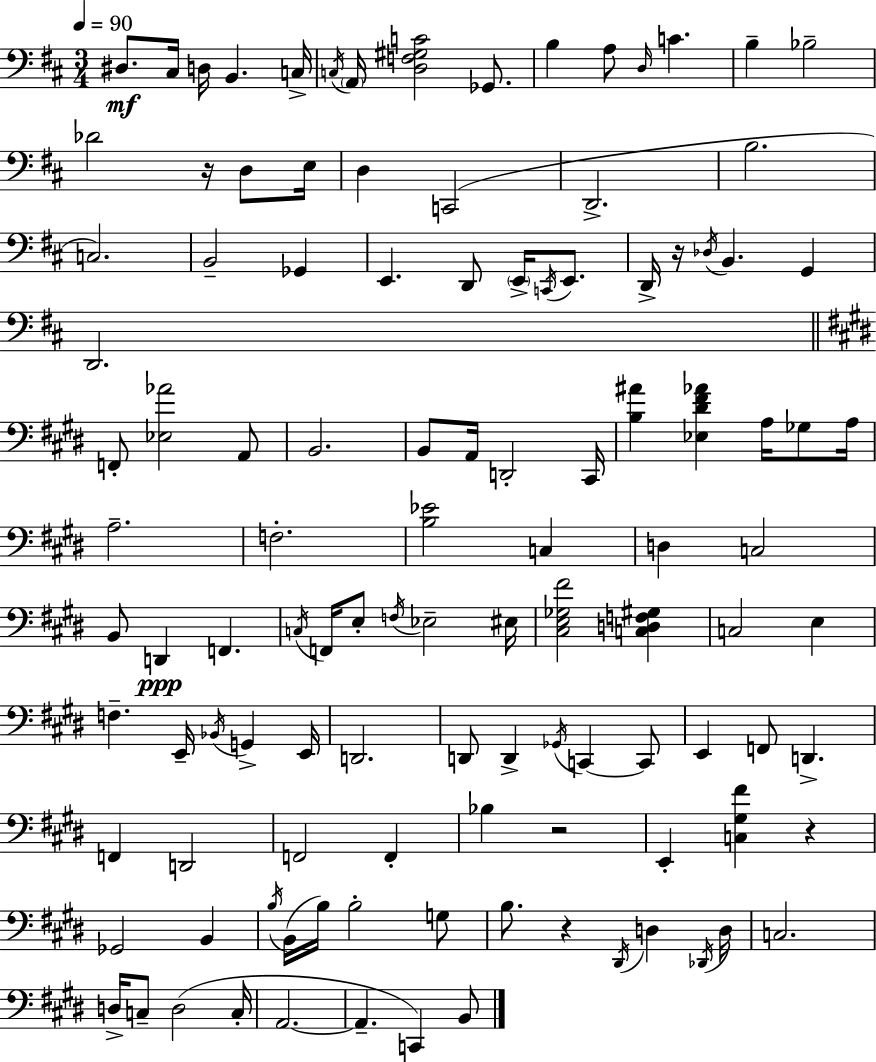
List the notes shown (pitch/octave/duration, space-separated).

D#3/e. C#3/s D3/s B2/q. C3/s {C3/s} A2/s [D3,F3,G#3,C4]/h Gb2/e. B3/q A3/e {D3/s} C4/q. B3/q Bb3/h Db4/h R/s D3/e E3/s D3/q C2/h D2/h. B3/h. C3/h. B2/h Gb2/q E2/q. D2/e E2/s {C2/s} E2/e. D2/s R/s {Db3/s} B2/q. G2/q D2/h. F2/e [Eb3,Ab4]/h A2/e B2/h. B2/e A2/s D2/h C#2/s [B3,A#4]/q [Eb3,D#4,F#4,Ab4]/q A3/s Gb3/e A3/s A3/h. F3/h. [B3,Eb4]/h C3/q D3/q C3/h B2/e D2/q F2/q. {C3/s} F2/s E3/e {F3/s} Eb3/h E#3/s [C#3,E3,Gb3,F#4]/h [C3,D3,F3,G#3]/q C3/h E3/q F3/q. E2/s {Bb2/s} G2/q E2/s D2/h. D2/e D2/q {Gb2/s} C2/q C2/e E2/q F2/e D2/q. F2/q D2/h F2/h F2/q Bb3/q R/h E2/q [C3,G#3,F#4]/q R/q Gb2/h B2/q {B3/s} B2/s B3/s B3/h G3/e B3/e. R/q {D#2/s} D3/q {Db2/s} D3/s C3/h. D3/s C3/e D3/h C3/s A2/h. A2/q. C2/q B2/e